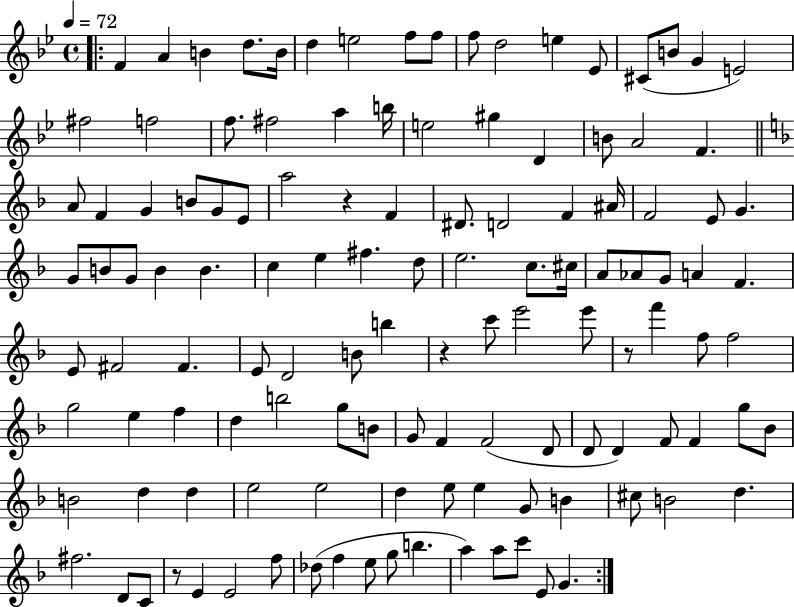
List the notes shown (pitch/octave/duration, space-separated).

F4/q A4/q B4/q D5/e. B4/s D5/q E5/h F5/e F5/e F5/e D5/h E5/q Eb4/e C#4/e B4/e G4/q E4/h F#5/h F5/h F5/e. F#5/h A5/q B5/s E5/h G#5/q D4/q B4/e A4/h F4/q. A4/e F4/q G4/q B4/e G4/e E4/e A5/h R/q F4/q D#4/e. D4/h F4/q A#4/s F4/h E4/e G4/q. G4/e B4/e G4/e B4/q B4/q. C5/q E5/q F#5/q. D5/e E5/h. C5/e. C#5/s A4/e Ab4/e G4/e A4/q F4/q. E4/e F#4/h F#4/q. E4/e D4/h B4/e B5/q R/q C6/e E6/h E6/e R/e F6/q F5/e F5/h G5/h E5/q F5/q D5/q B5/h G5/e B4/e G4/e F4/q F4/h D4/e D4/e D4/q F4/e F4/q G5/e Bb4/e B4/h D5/q D5/q E5/h E5/h D5/q E5/e E5/q G4/e B4/q C#5/e B4/h D5/q. F#5/h. D4/e C4/e R/e E4/q E4/h F5/e Db5/e F5/q E5/e G5/e B5/q. A5/q A5/e C6/e E4/e G4/q.